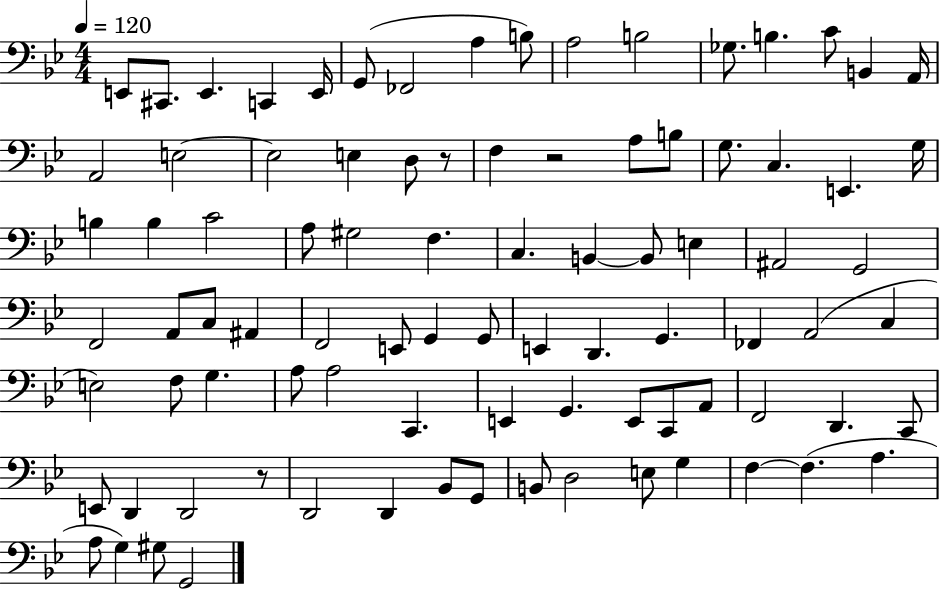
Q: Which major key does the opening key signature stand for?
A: Bb major